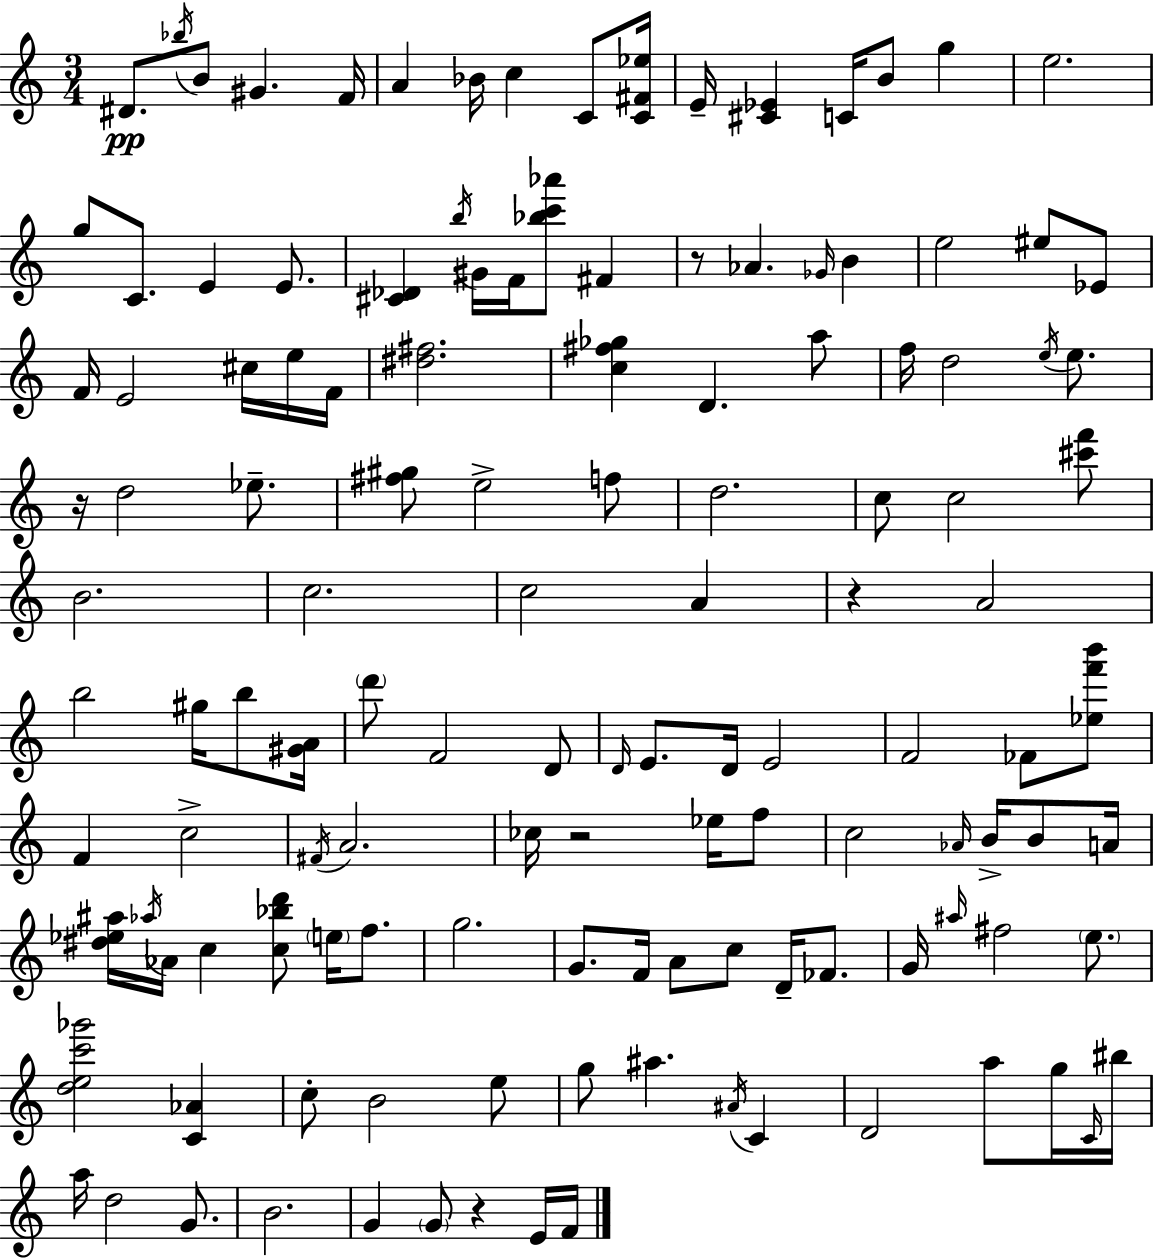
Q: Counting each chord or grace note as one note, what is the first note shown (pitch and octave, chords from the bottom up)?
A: D#4